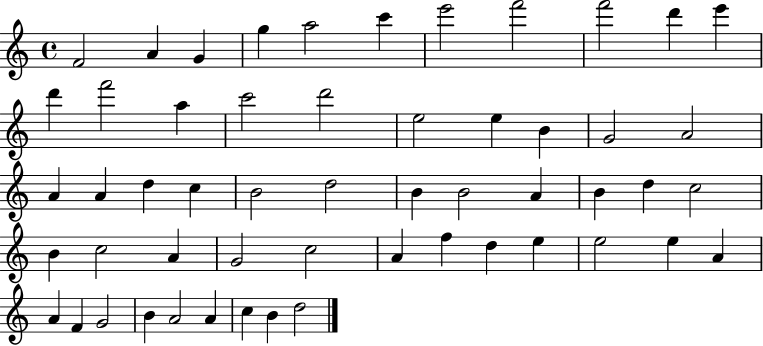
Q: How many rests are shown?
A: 0